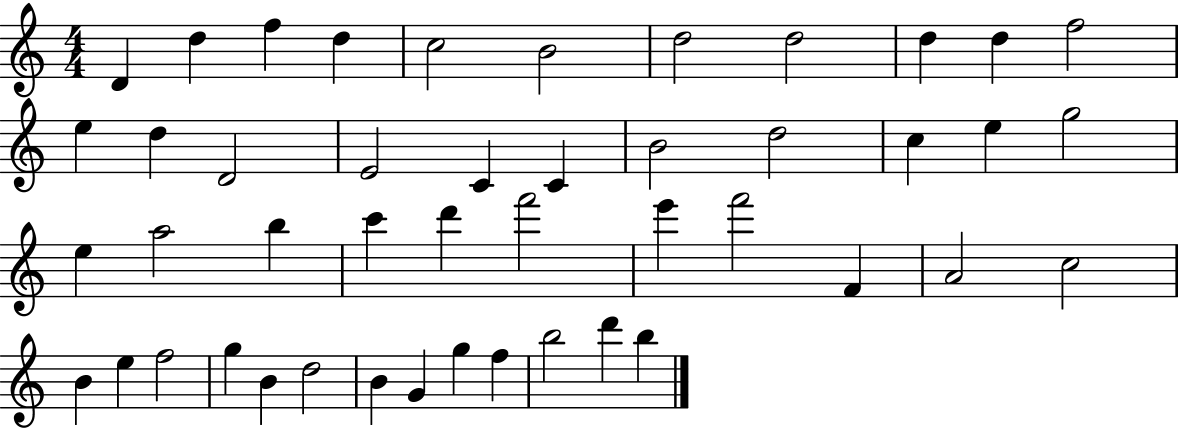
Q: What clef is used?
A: treble